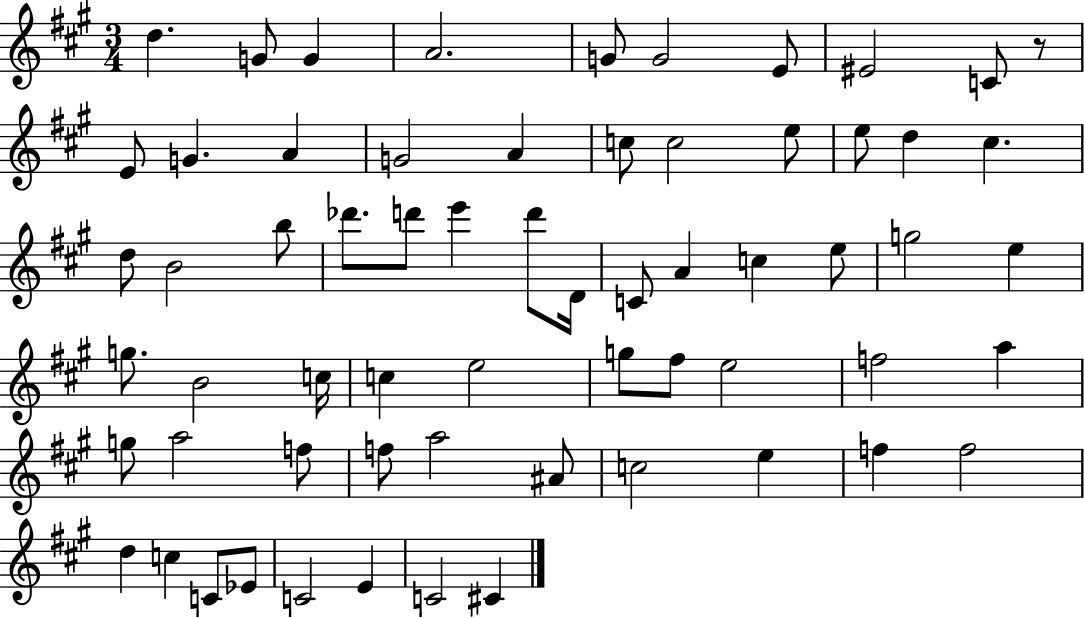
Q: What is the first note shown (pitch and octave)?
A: D5